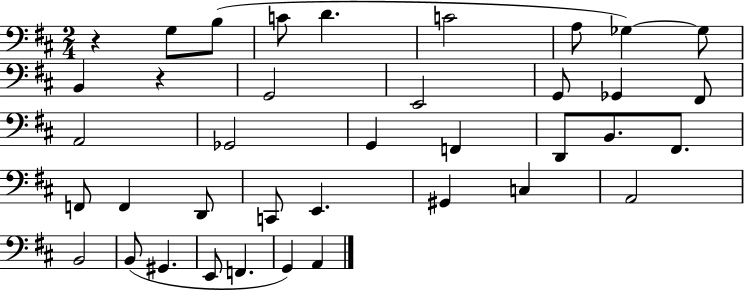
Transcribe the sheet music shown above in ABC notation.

X:1
T:
M:2/4
L:1/8
K:D clef=bass
z2 G, (B, | =C D3 | =C4 | A, _G,2-) _G, |
B,,2 z2 | G,,4 | E,,4 | G,, _G,,2 F,, |
A,,4 | _G,,4 | G,,2 =F,,2 | D,, B,,3/2 F,,3/2 |
=F,, =F,,2 D,, | =C,, E,,3 | ^G,,2 =C,2 | A,,4 |
B,,4 | (B,, ^G,,3 | E,, =F,,3 | G,,2) A,,2 |]